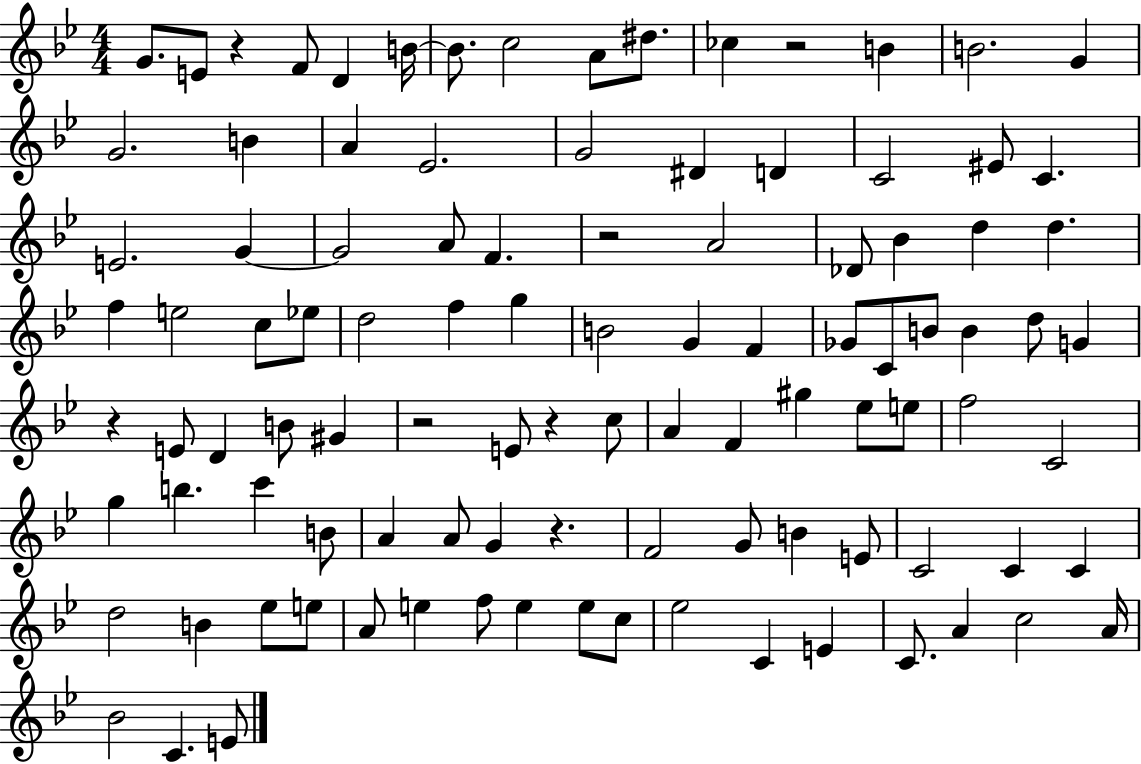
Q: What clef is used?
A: treble